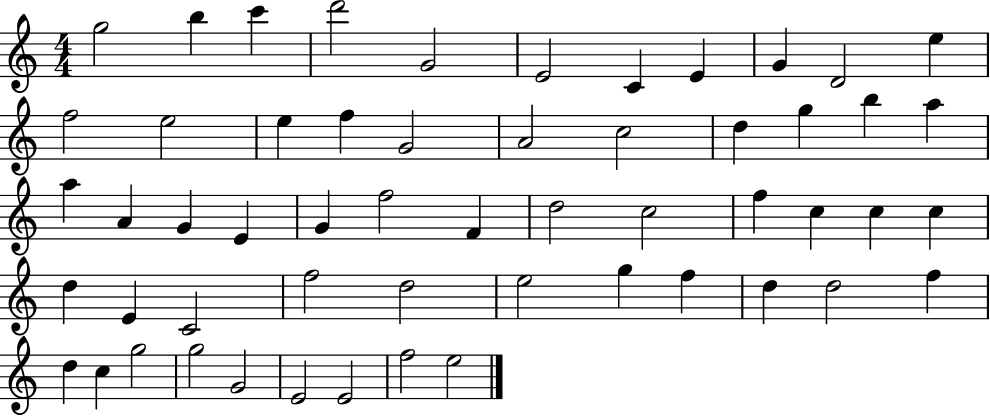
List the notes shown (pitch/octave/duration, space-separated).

G5/h B5/q C6/q D6/h G4/h E4/h C4/q E4/q G4/q D4/h E5/q F5/h E5/h E5/q F5/q G4/h A4/h C5/h D5/q G5/q B5/q A5/q A5/q A4/q G4/q E4/q G4/q F5/h F4/q D5/h C5/h F5/q C5/q C5/q C5/q D5/q E4/q C4/h F5/h D5/h E5/h G5/q F5/q D5/q D5/h F5/q D5/q C5/q G5/h G5/h G4/h E4/h E4/h F5/h E5/h